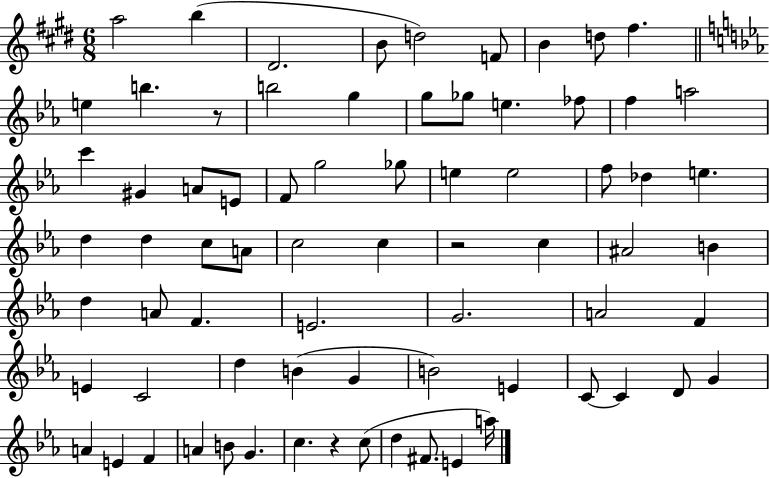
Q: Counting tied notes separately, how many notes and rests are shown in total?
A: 73